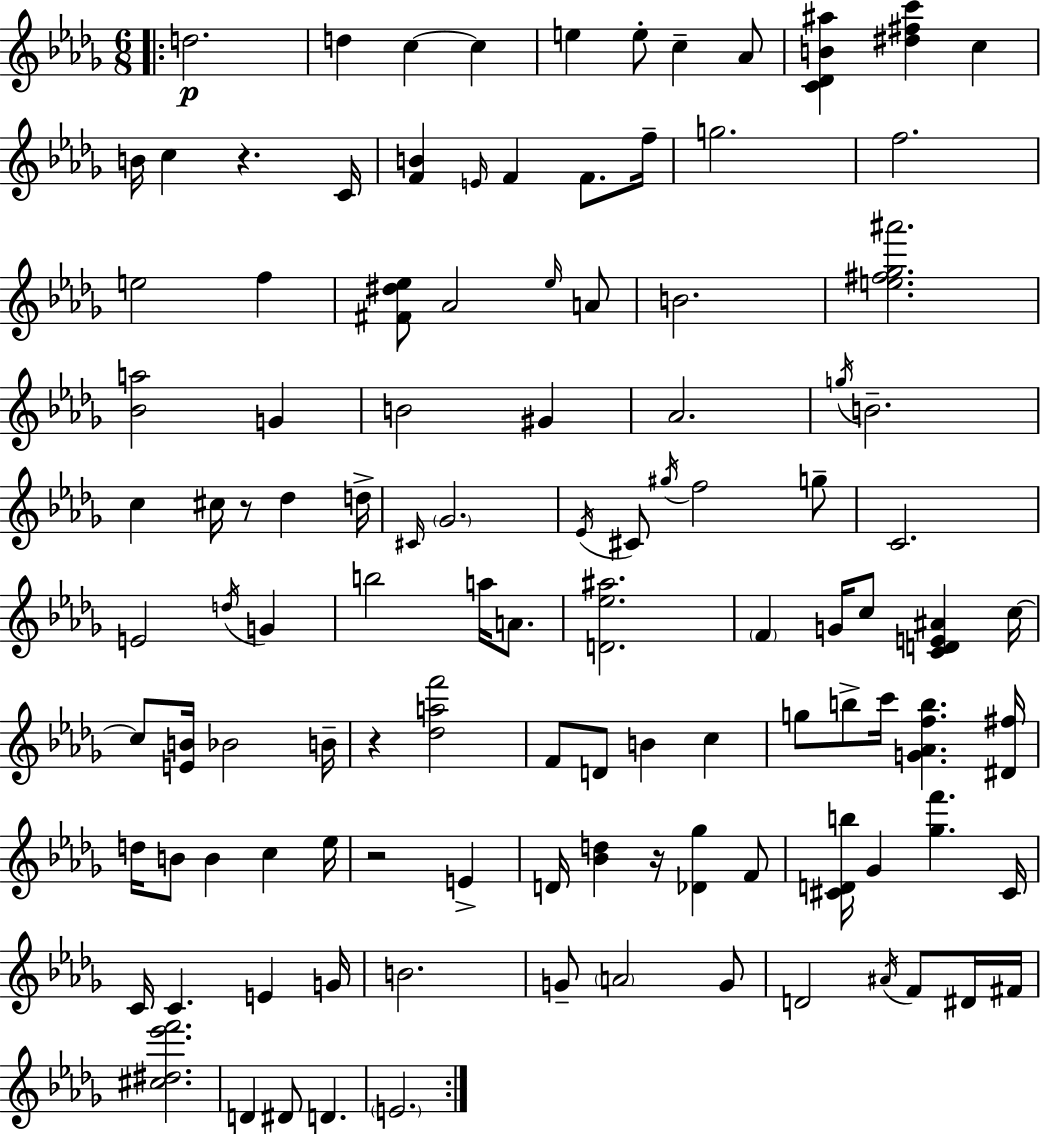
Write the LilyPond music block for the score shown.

{
  \clef treble
  \numericTimeSignature
  \time 6/8
  \key bes \minor
  \repeat volta 2 { \bar ".|:" d''2.\p | d''4 c''4~ c''4 | e''4 e''8-. c''4-- aes'8 | <c' des' b' ais''>4 <dis'' fis'' c'''>4 c''4 | \break b'16 c''4 r4. c'16 | <f' b'>4 \grace { e'16 } f'4 f'8. f''16-- | g''2. | f''2. | \break e''2 f''4 | <fis' dis'' ees''>8 aes'2 \grace { ees''16 } a'8 | b'2. | <e'' fis'' ges'' ais'''>2. | \break <bes' a''>2 g'4 | b'2 gis'4 | aes'2. | \acciaccatura { g''16 } b'2.-- | \break c''4 cis''16 r8 des''4 d''16-> | \grace { cis'16 } \parenthesize ges'2. | \acciaccatura { ees'16 } cis'8 \acciaccatura { gis''16 } f''2 g''8-- | c'2. | \break e'2 \acciaccatura { d''16 } g'4 | b''2 a''16 a'8. | <d' ees'' ais''>2. | \parenthesize f'4 g'16 c''8 <c' d' e' ais'>4 c''16~ | \break c''8 <e' b'>16 bes'2 b'16-- | r4 <des'' a'' f'''>2 | f'8 d'8 b'4 c''4 | g''8 b''8-> c'''16 <g' aes' f'' b''>4. <dis' fis''>16 | \break d''16 b'8 b'4 c''4 ees''16 | r2 e'4-> | d'16 <bes' d''>4 r16 <des' ges''>4 f'8 | <cis' d' b''>16 ges'4 <ges'' f'''>4. cis'16 | \break c'16 c'4. e'4 g'16 | b'2. | g'8-- \parenthesize a'2 g'8 | d'2 \acciaccatura { ais'16 } f'8 dis'16 fis'16 | \break <cis'' dis'' ees''' f'''>2. | d'4 dis'8 d'4. | \parenthesize e'2. | }
}